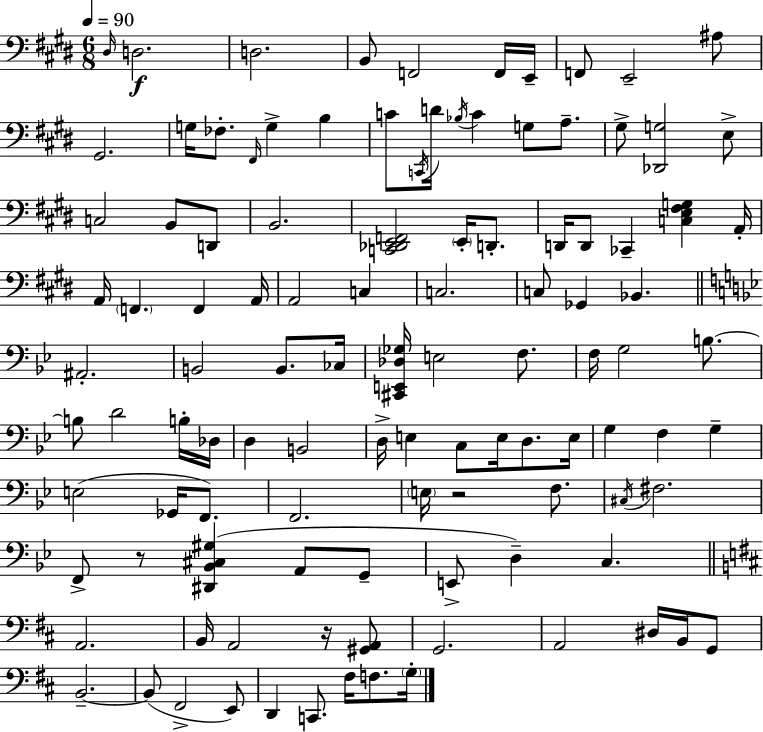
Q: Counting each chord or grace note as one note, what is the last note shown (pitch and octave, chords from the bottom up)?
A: G3